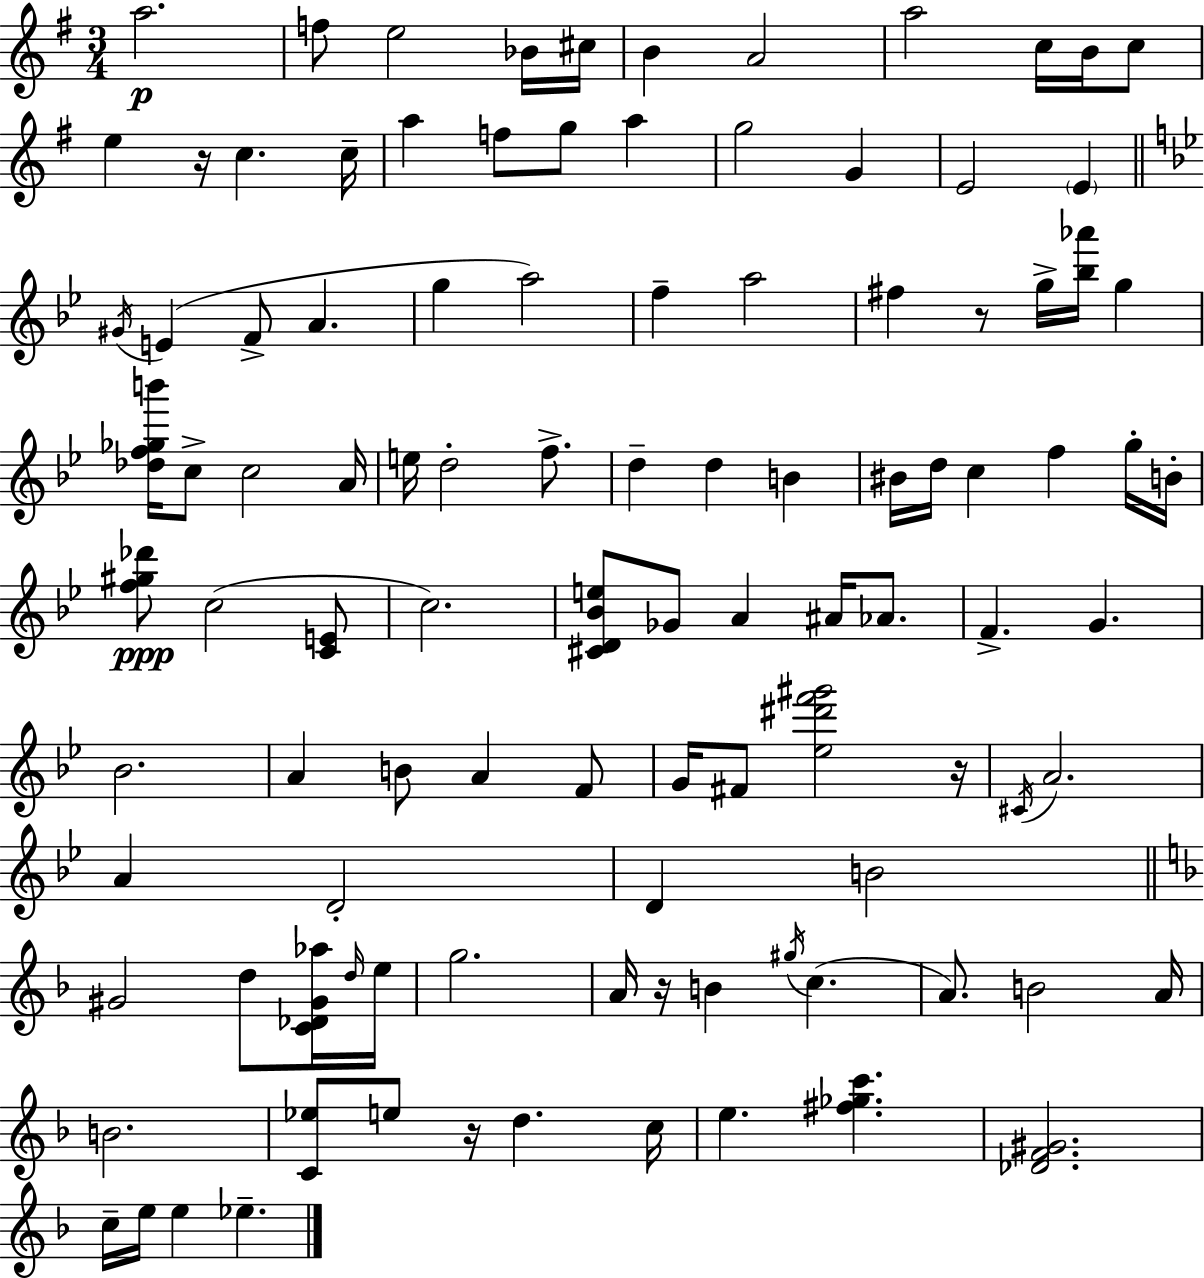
A5/h. F5/e E5/h Bb4/s C#5/s B4/q A4/h A5/h C5/s B4/s C5/e E5/q R/s C5/q. C5/s A5/q F5/e G5/e A5/q G5/h G4/q E4/h E4/q {G#4/s} E4/q F4/e A4/q. G5/q A5/h F5/q A5/h F#5/q R/e G5/s [Bb5,Ab6]/s G5/q [Db5,F5,Gb5,B6]/s C5/e C5/h A4/s E5/s D5/h F5/e. D5/q D5/q B4/q B#4/s D5/s C5/q F5/q G5/s B4/s [F5,G#5,Db6]/e C5/h [C4,E4]/e C5/h. [C#4,D4,Bb4,E5]/e Gb4/e A4/q A#4/s Ab4/e. F4/q. G4/q. Bb4/h. A4/q B4/e A4/q F4/e G4/s F#4/e [Eb5,D#6,F6,G#6]/h R/s {C#4/s} A4/h. A4/q D4/h D4/q B4/h G#4/h D5/e [C4,Db4,G#4,Ab5]/s {D5/s} E5/s G5/h. A4/s R/s B4/q {G#5/s} C5/q. A4/e. B4/h A4/s B4/h. [C4,Eb5]/e E5/e R/s D5/q. C5/s E5/q. [F#5,Gb5,C6]/q. [Db4,F4,G#4]/h. C5/s E5/s E5/q Eb5/q.